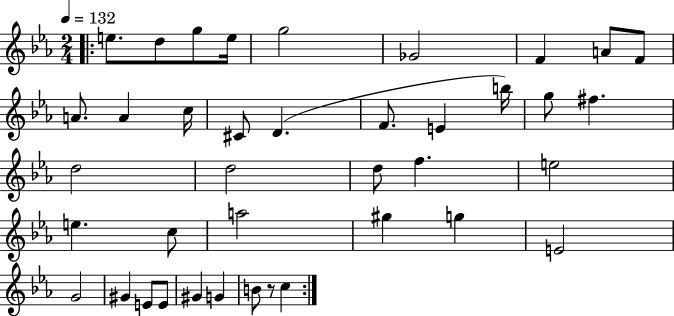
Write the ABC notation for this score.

X:1
T:
M:2/4
L:1/8
Q:1/4=132
K:Eb
|: =e3/2 d g =e/2 | g4 | _G4 | F2 =A F |
=A3/2 =A2 c/2 | ^C (D3 | F3/2 =E2 =b/2) | g ^f3 |
d4 | d4 | d f3 | =e4 |
=e3 c | =a4 | ^g2 =g2 | =E4 |
G4 | ^G2 =E =E | ^G2 =G2 | =B z c2 :|